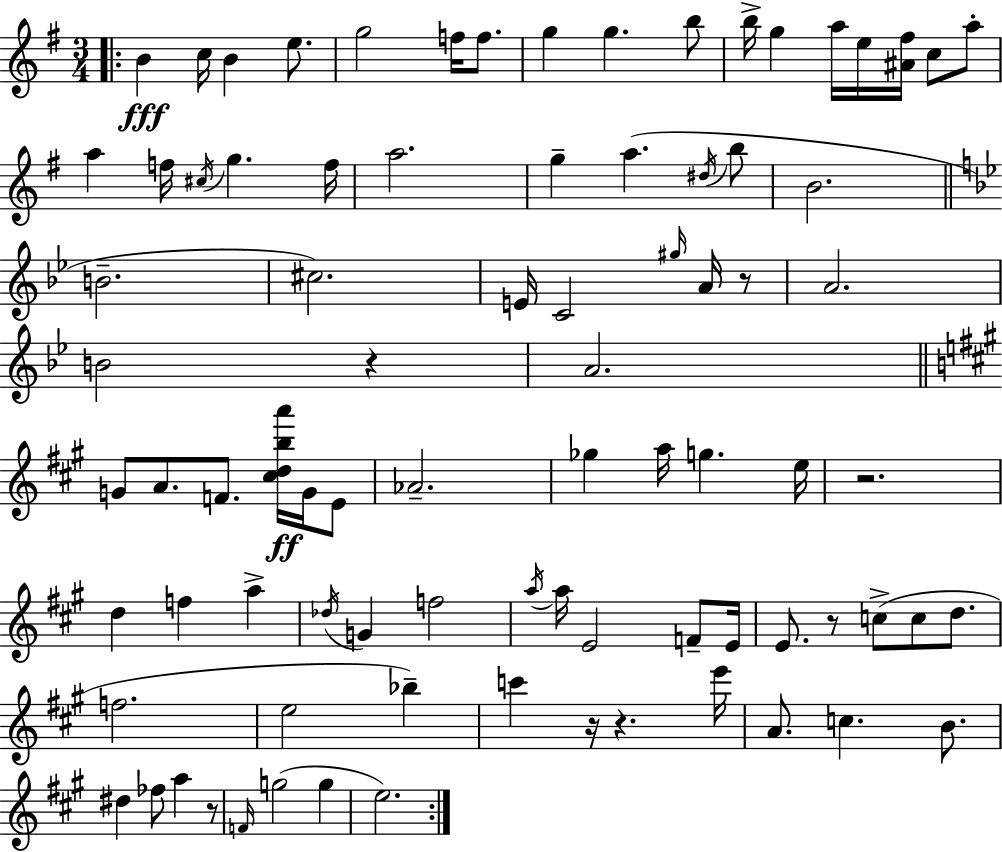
X:1
T:
M:3/4
L:1/8
K:G
|: !fff!B2 c/2 B2 e3/2 | g4 =f/2 =f3/2 | g2 g3 b | !accent!b/2 g2 a/2 e/2 [^Af]/2 c .=a |
a2 =f/2 {/^c/2} g3 =f/2 | a6 | !tenuto!g2 (a3 {/^d/2} b | B6 ||
K:Bb
!tenuto!=B6 | ^c6) | =E/2 C4 {^g/2} A/2 z | A6 |
=B4 z2 | A6 ||
K:A
=G A3/2 =F3/2 !ff![cdba']/2 =G/2 E | !tenuto!_A6 | _g2 a/2 =g3 e/2 | z6 |
d2 =f2 !accent!a2 | {/_d/2} =G2 =f4 | {/a/2} a/2 E4 !tenuto!=F E/2 | E3/2 z (!accent!=c =c d3/2 |
=f6 | e4 !tenuto!_b2) | =c'2 z/2 z3 e'/2 | A3/2 =c3 B3/2 |
^d2 _f a2 z | {=F/2} (=g4 =g2 | e6) :|